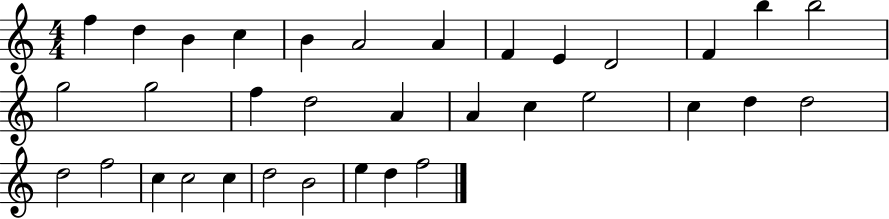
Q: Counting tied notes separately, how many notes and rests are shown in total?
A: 34